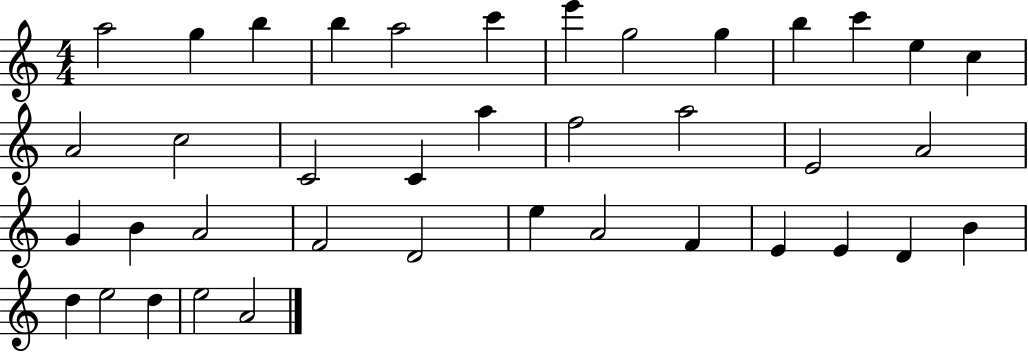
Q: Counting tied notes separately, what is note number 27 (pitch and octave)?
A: D4